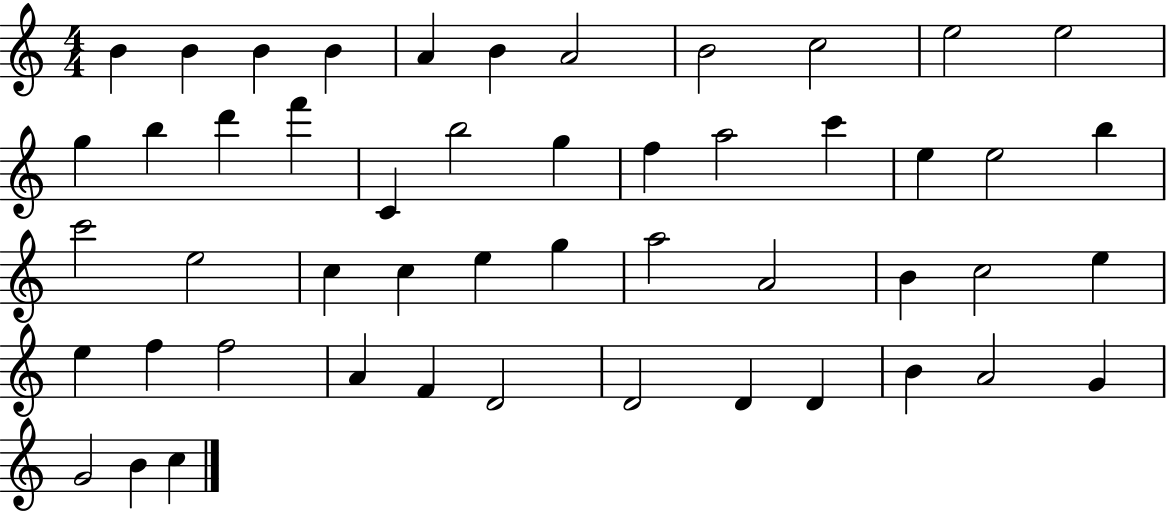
B4/q B4/q B4/q B4/q A4/q B4/q A4/h B4/h C5/h E5/h E5/h G5/q B5/q D6/q F6/q C4/q B5/h G5/q F5/q A5/h C6/q E5/q E5/h B5/q C6/h E5/h C5/q C5/q E5/q G5/q A5/h A4/h B4/q C5/h E5/q E5/q F5/q F5/h A4/q F4/q D4/h D4/h D4/q D4/q B4/q A4/h G4/q G4/h B4/q C5/q